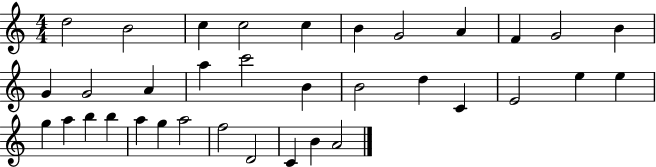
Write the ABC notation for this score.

X:1
T:
M:4/4
L:1/8
K:C
d4 B4 | c2 c4 c2 | B2 G4 A2 | F2 G4 B2 |
G2 G4 A2 | a2 c'4 B2 | B4 d2 C2 | E4 e2 e2 |
g2 a2 b2 b2 | a2 g2 a4 | f4 D4 | C2 B2 A4 |]